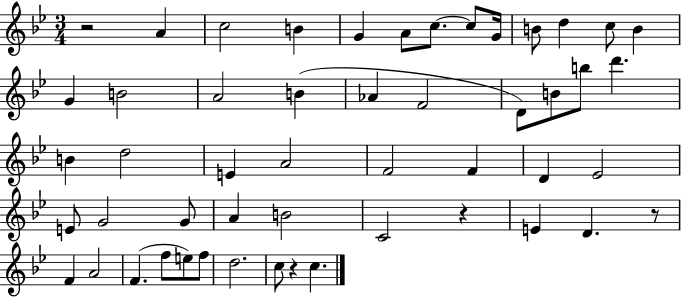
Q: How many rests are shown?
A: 4